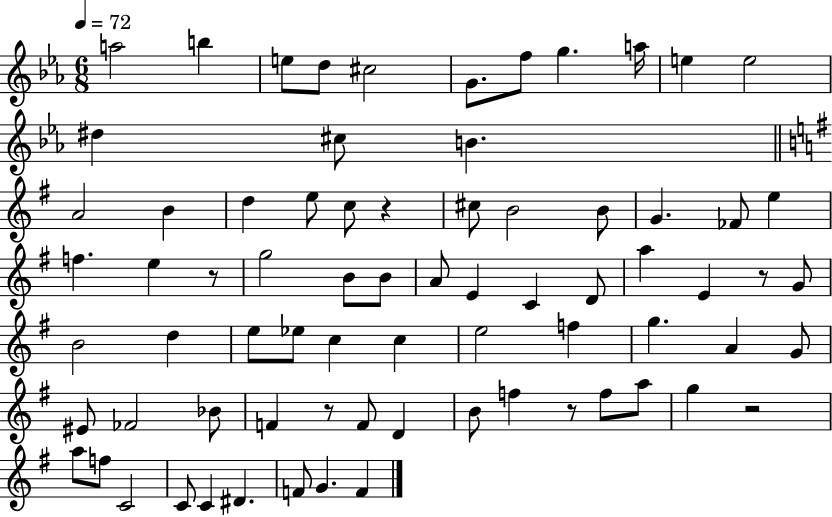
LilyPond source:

{
  \clef treble
  \numericTimeSignature
  \time 6/8
  \key ees \major
  \tempo 4 = 72
  a''2 b''4 | e''8 d''8 cis''2 | g'8. f''8 g''4. a''16 | e''4 e''2 | \break dis''4 cis''8 b'4. | \bar "||" \break \key g \major a'2 b'4 | d''4 e''8 c''8 r4 | cis''8 b'2 b'8 | g'4. fes'8 e''4 | \break f''4. e''4 r8 | g''2 b'8 b'8 | a'8 e'4 c'4 d'8 | a''4 e'4 r8 g'8 | \break b'2 d''4 | e''8 ees''8 c''4 c''4 | e''2 f''4 | g''4. a'4 g'8 | \break eis'8 fes'2 bes'8 | f'4 r8 f'8 d'4 | b'8 f''4 r8 f''8 a''8 | g''4 r2 | \break a''8 f''8 c'2 | c'8 c'4 dis'4. | f'8 g'4. f'4 | \bar "|."
}